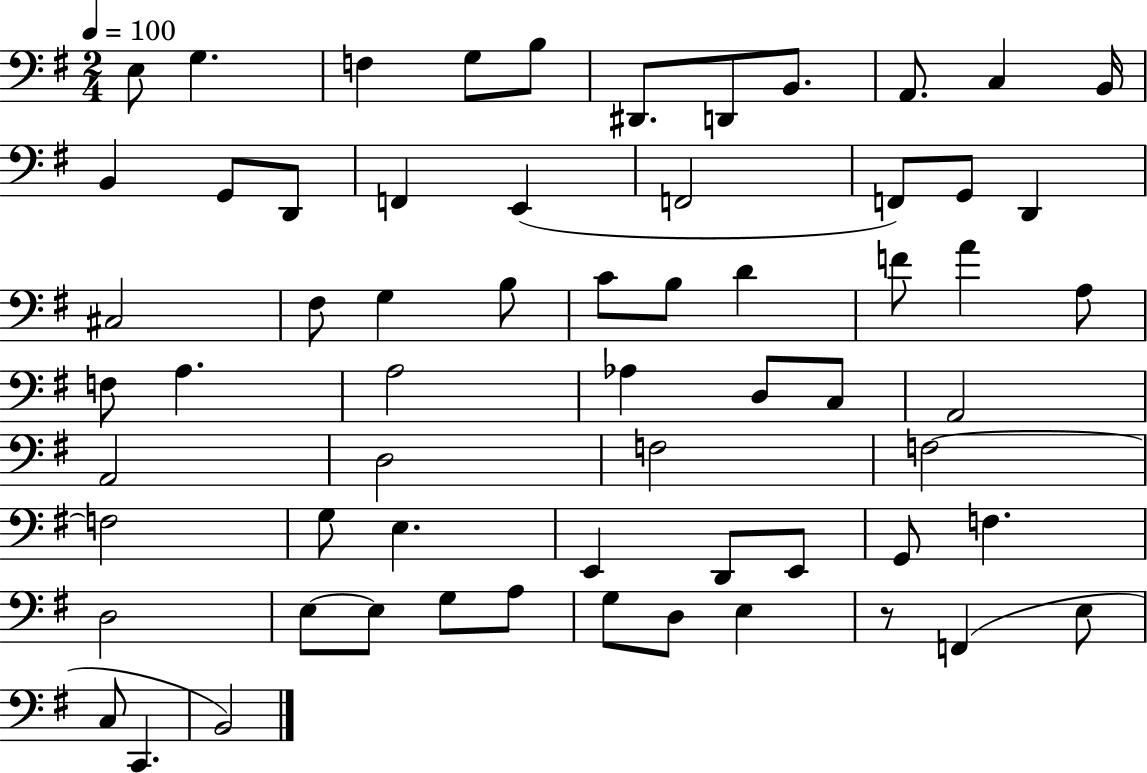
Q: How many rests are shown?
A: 1